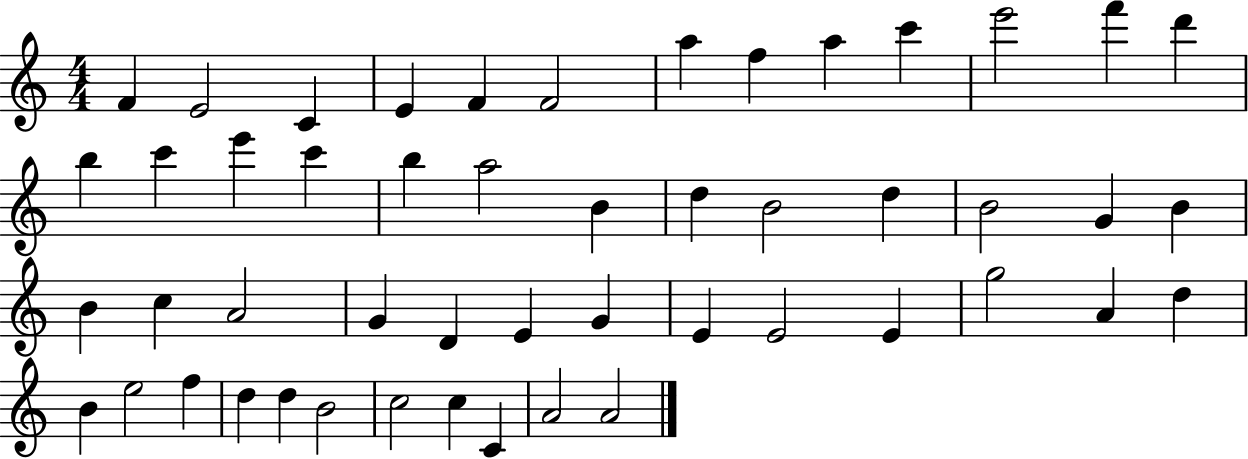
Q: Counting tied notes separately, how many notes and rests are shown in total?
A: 50